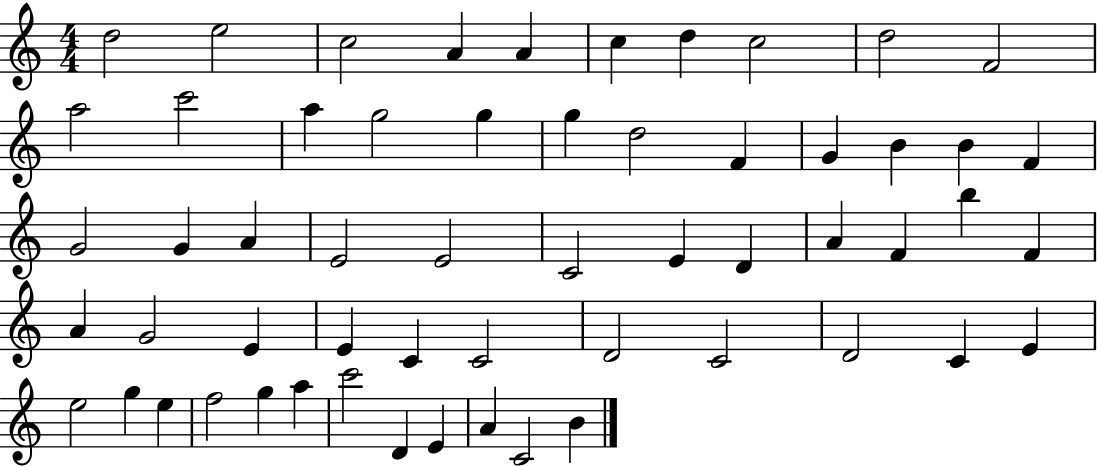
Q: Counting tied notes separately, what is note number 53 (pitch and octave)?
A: D4